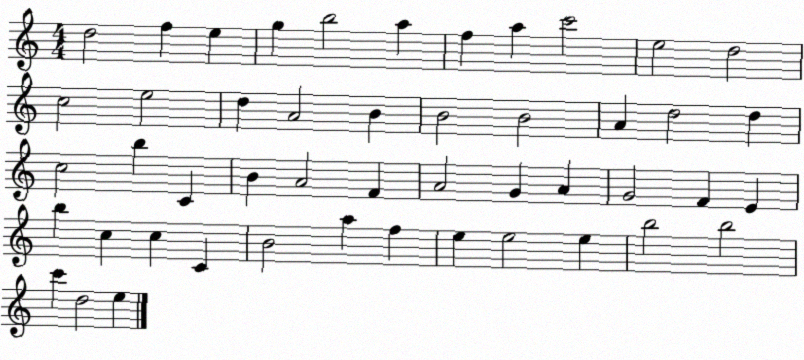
X:1
T:
M:4/4
L:1/8
K:C
d4 f2 e2 | g2 b4 a2 | f2 a2 c'4 | e4 d4 |
c4 e4 | d2 A4 B2 | B4 B4 | A2 d4 d2 |
c4 b2 C2 | B2 A4 F2 | A4 G2 A2 | G4 F2 E2 |
b2 c2 c2 C2 | B4 a2 f2 | e2 e4 e2 | b4 b4 |
c'2 d4 e2 |]